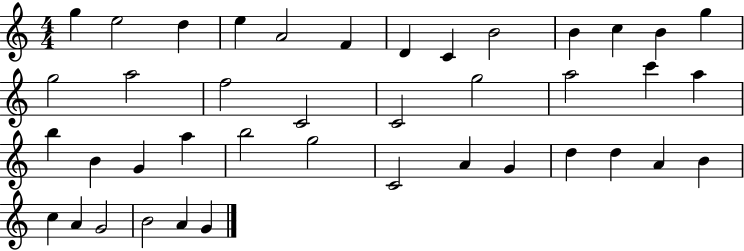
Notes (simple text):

G5/q E5/h D5/q E5/q A4/h F4/q D4/q C4/q B4/h B4/q C5/q B4/q G5/q G5/h A5/h F5/h C4/h C4/h G5/h A5/h C6/q A5/q B5/q B4/q G4/q A5/q B5/h G5/h C4/h A4/q G4/q D5/q D5/q A4/q B4/q C5/q A4/q G4/h B4/h A4/q G4/q